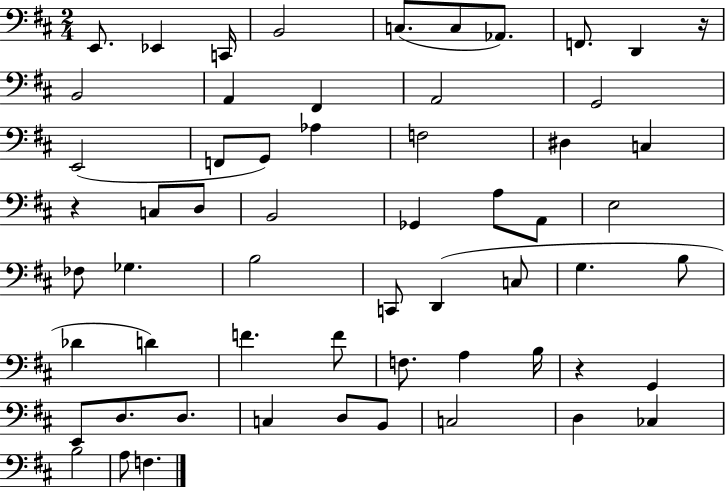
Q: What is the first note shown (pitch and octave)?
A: E2